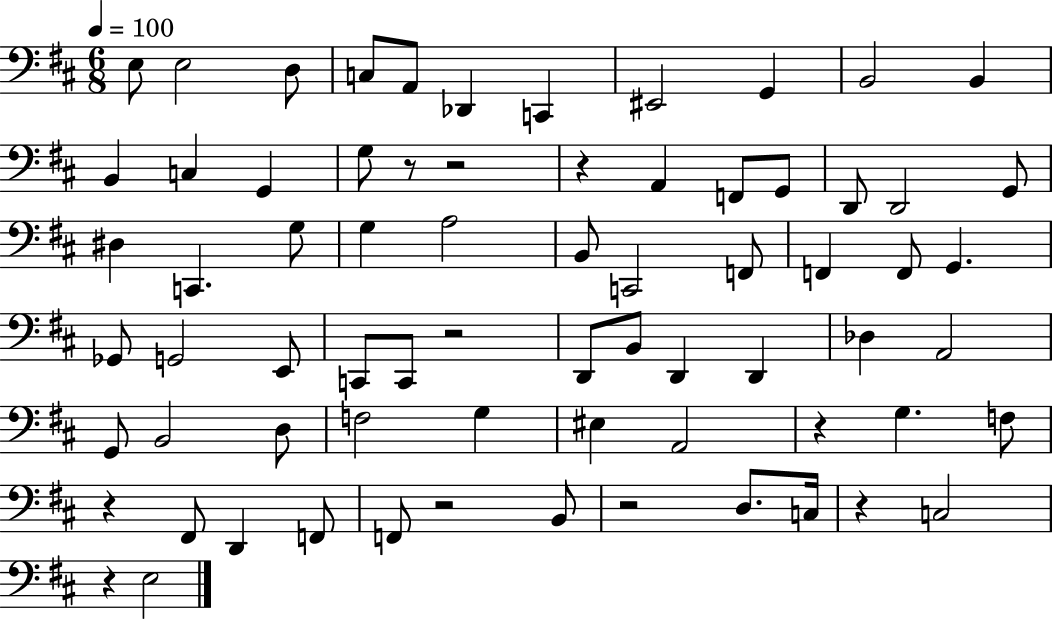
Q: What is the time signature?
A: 6/8